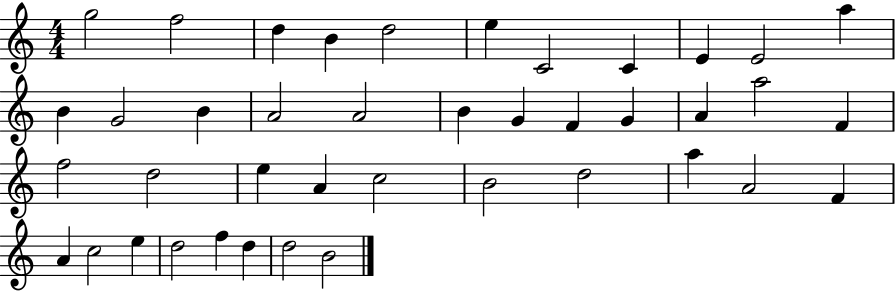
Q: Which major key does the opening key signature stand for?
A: C major